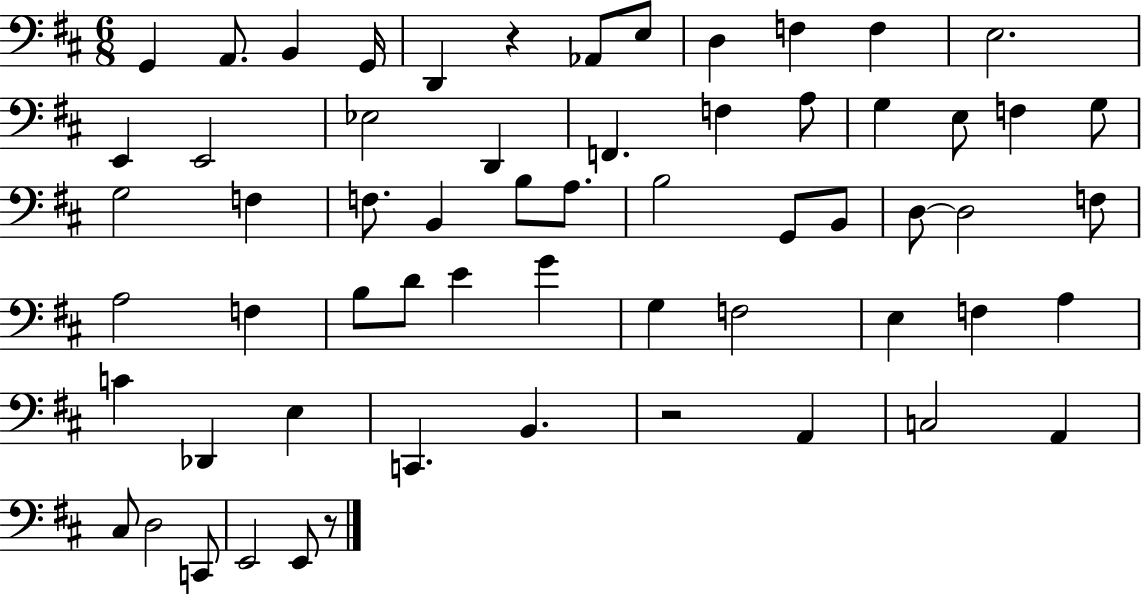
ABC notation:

X:1
T:
M:6/8
L:1/8
K:D clef=bass
G,,2 A,,3/2 B,,2 G,,/2 | D,,2 z2 _A,, E, | D,2 =F,2 =F,2 | E,6 |
E,,2 E,,4 | _E,4 D,,2 | =F,,3 =F,2 A, | G,2 E, =F,2 G, |
G,4 =F,2 | =F,3/2 B,,2 B, A,3/2 | B,4 G,, B,, | D,- D,4 =F, |
A,4 =F,2 | B, D E2 G2 | G,2 =F,4 | E,2 =F,2 A,2 |
=C2 _D,,2 E,2 | =C,,3 B,,3 | z4 A,,2 | =C,4 A,,2 |
C, D,4 =C,, | E,,4 E,, z |]